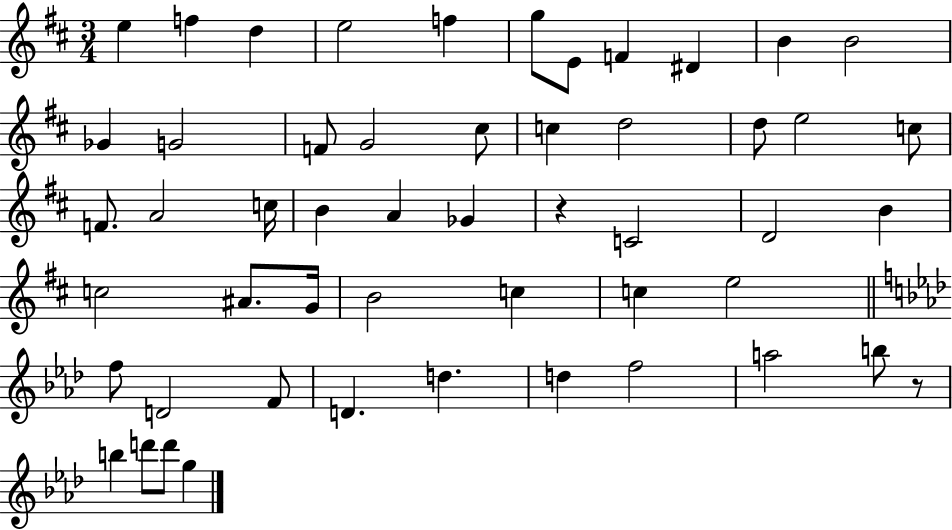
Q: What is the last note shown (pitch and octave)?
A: G5